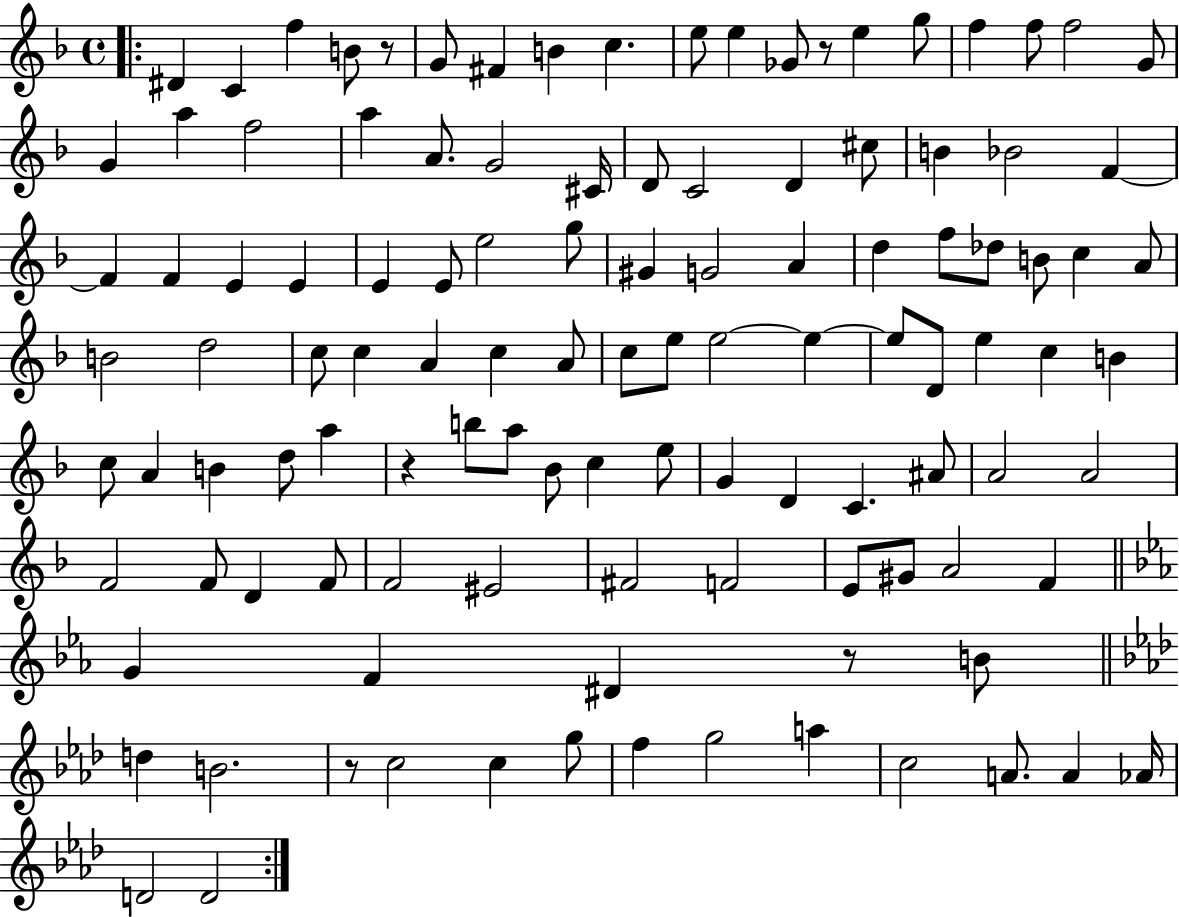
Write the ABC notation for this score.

X:1
T:
M:C
L:1/8
K:F
|: ^D2 C2 f2 =B z | G ^F2 =B2 c3 | e e2 _G z e2 =g | f2 f f4 G |
G2 a2 f4 | a2 A3/2 G4 ^C/2 | D C4 D2 ^c | =B2 _B4 F2- |
F2 F2 E2 E2 | E2 E e4 g | ^G2 =G4 A2 | d2 f _d =B c2 A |
=B4 d4 | c c2 A2 c2 A | c e e4- e2- | e D e2 c2 =B2 |
c A2 =B2 d a2 | z2 =b a _B c2 e | G2 D2 C3 ^A | A4 A4 |
F4 F D2 F | F4 ^E4 | ^F4 =F4 | E ^G A4 F2 ||
K:Cm
G2 F2 ^D2 z =B ||
K:Ab
=d2 =B6 | z c4 c2 g | f2 g4 =a2 | c4 =A3/2 =A2 _A/2 |
=D4 =D4 :|